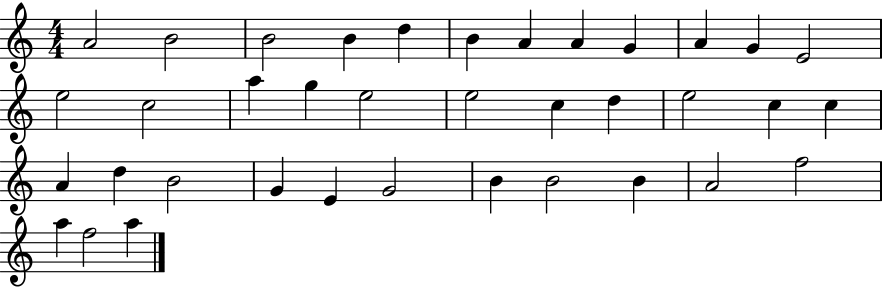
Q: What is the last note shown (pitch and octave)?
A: A5